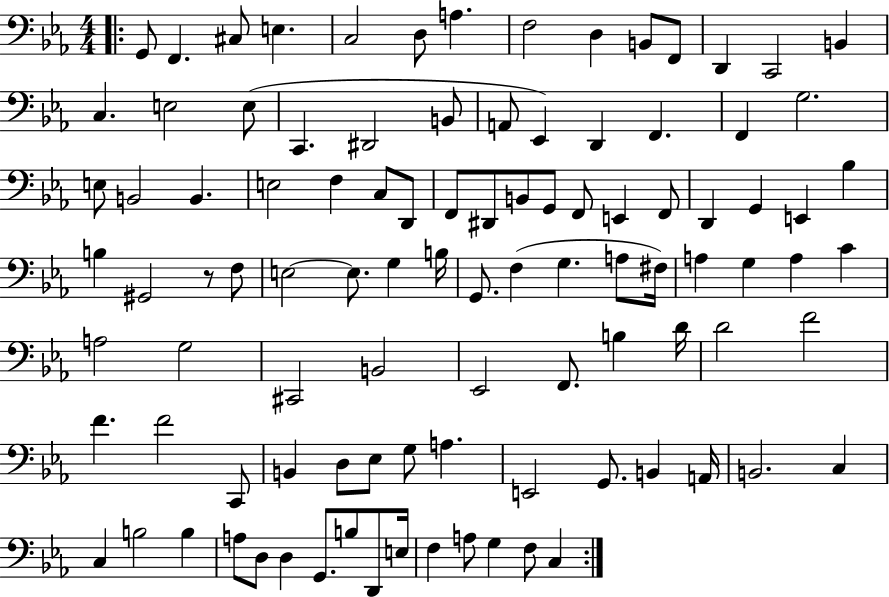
{
  \clef bass
  \numericTimeSignature
  \time 4/4
  \key ees \major
  \repeat volta 2 { \bar ".|:" g,8 f,4. cis8 e4. | c2 d8 a4. | f2 d4 b,8 f,8 | d,4 c,2 b,4 | \break c4. e2 e8( | c,4. dis,2 b,8 | a,8 ees,4) d,4 f,4. | f,4 g2. | \break e8 b,2 b,4. | e2 f4 c8 d,8 | f,8 dis,8 b,8 g,8 f,8 e,4 f,8 | d,4 g,4 e,4 bes4 | \break b4 gis,2 r8 f8 | e2~ e8. g4 b16 | g,8. f4( g4. a8 fis16) | a4 g4 a4 c'4 | \break a2 g2 | cis,2 b,2 | ees,2 f,8. b4 d'16 | d'2 f'2 | \break f'4. f'2 c,8 | b,4 d8 ees8 g8 a4. | e,2 g,8. b,4 a,16 | b,2. c4 | \break c4 b2 b4 | a8 d8 d4 g,8. b8 d,8 e16 | f4 a8 g4 f8 c4 | }
}